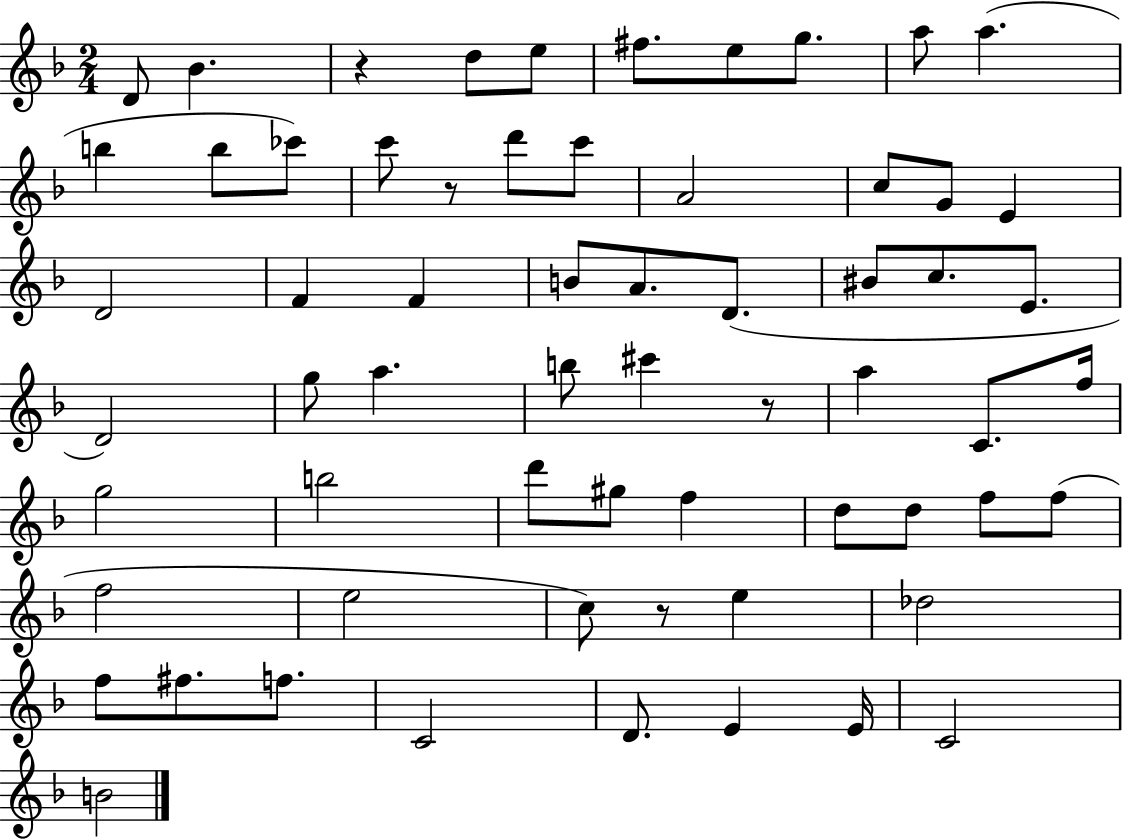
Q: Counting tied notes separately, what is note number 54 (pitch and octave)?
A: C4